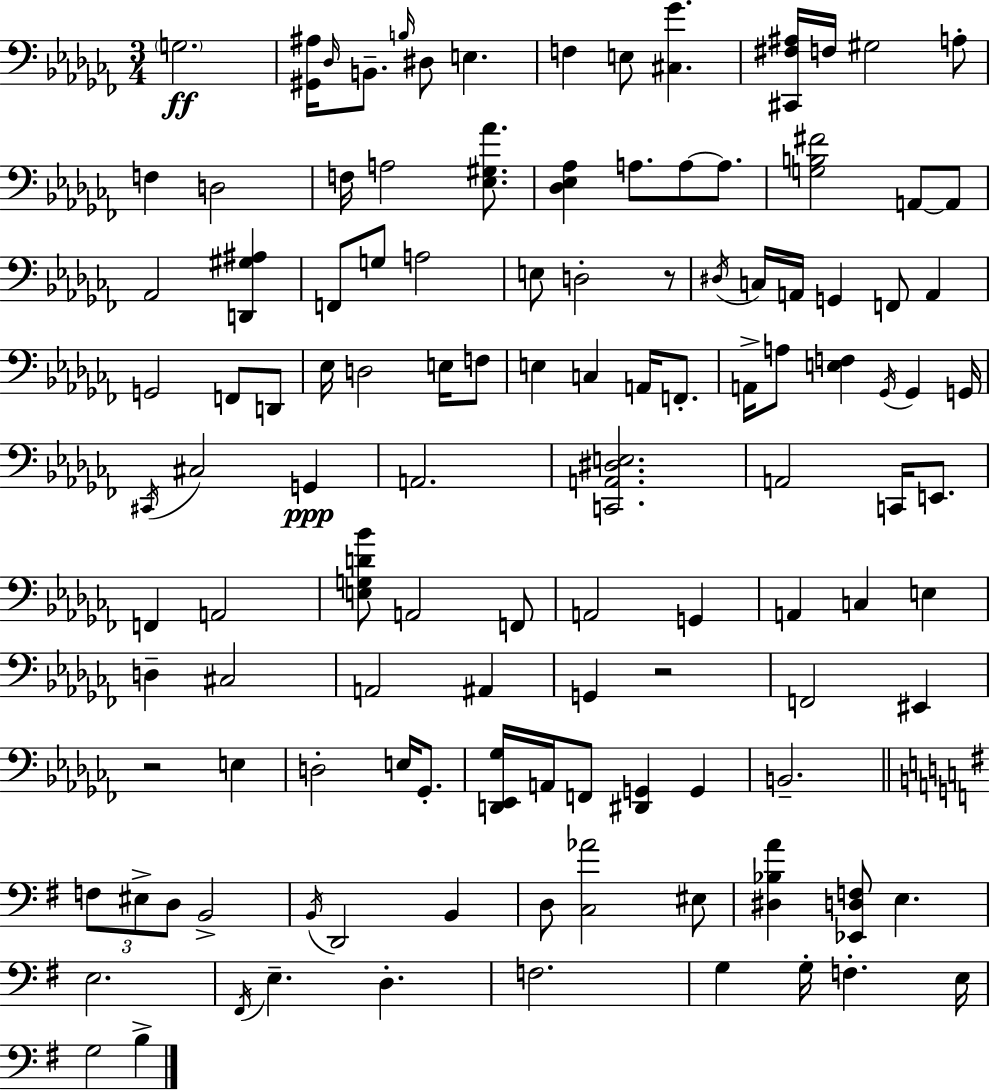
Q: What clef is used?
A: bass